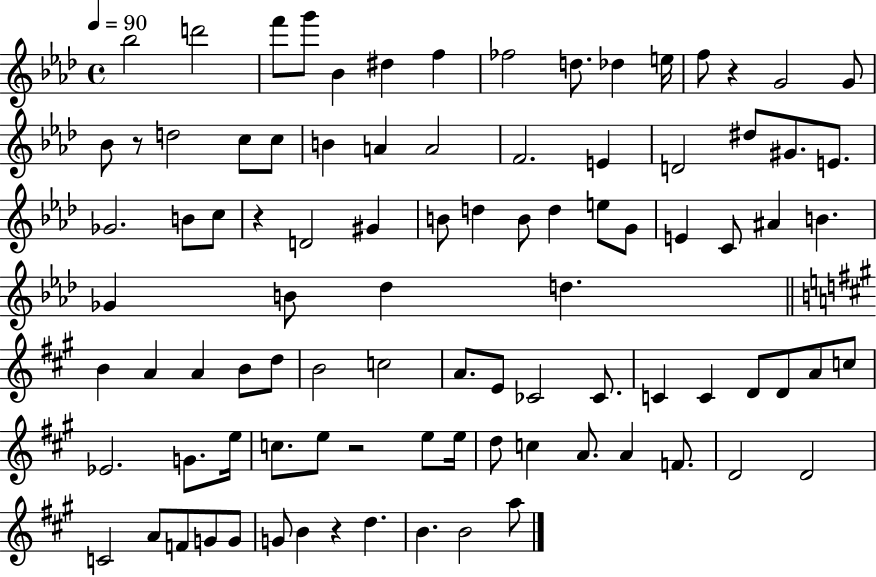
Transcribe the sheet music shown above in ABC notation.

X:1
T:
M:C
L:1/8
Q:1/4=90
K:Ab
b4 =d'4 | f' g' B2 ^d2 f2 | _f4 =d3/2 _d2 =e/2 | f z2 G4 G |
B z =d4 c c | =B2 =A2 =A4 | F6 =E2 | =D4 ^d ^G3/2 =E3/2 |
_G6 =B c | z2 =D4 ^G2 | =B =d2 =B =d2 =e G | =E2 C ^A2 =B3 |
_G2 =B d2 =d3 ||
K:A
B2 A2 A2 B d | B4 =c4 | A3/2 E _C4 _C3/2 | =C2 =C2 D D A =c |
_E6 =G3/2 =e/2 | =c3/2 e z4 e e/2 | d =c2 A3/2 A2 =F3/2 | D4 D4 |
=C4 A =F =G =G | =G B2 z2 d3 | B3 B4 a |]